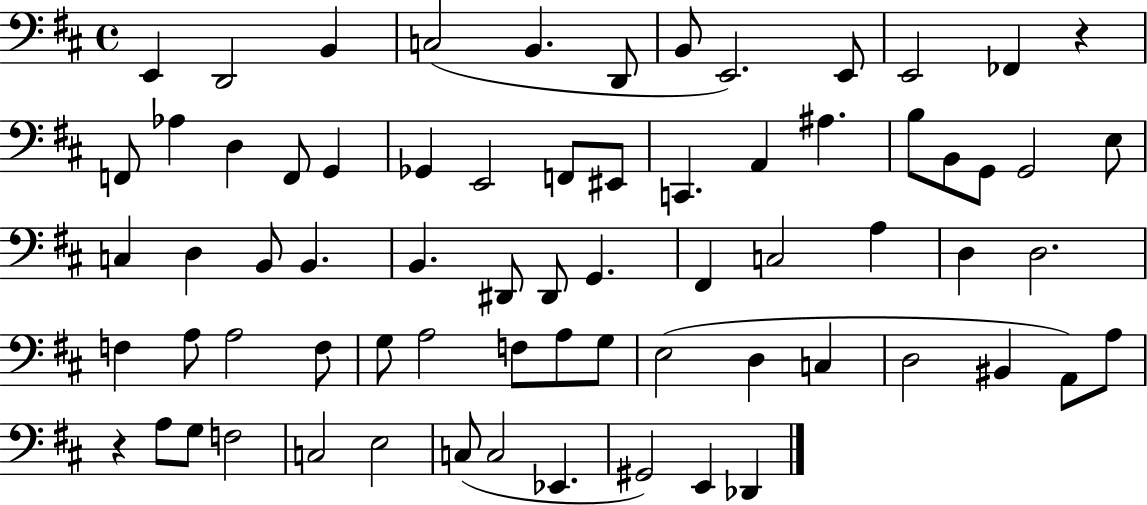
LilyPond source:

{
  \clef bass
  \time 4/4
  \defaultTimeSignature
  \key d \major
  e,4 d,2 b,4 | c2( b,4. d,8 | b,8 e,2.) e,8 | e,2 fes,4 r4 | \break f,8 aes4 d4 f,8 g,4 | ges,4 e,2 f,8 eis,8 | c,4. a,4 ais4. | b8 b,8 g,8 g,2 e8 | \break c4 d4 b,8 b,4. | b,4. dis,8 dis,8 g,4. | fis,4 c2 a4 | d4 d2. | \break f4 a8 a2 f8 | g8 a2 f8 a8 g8 | e2( d4 c4 | d2 bis,4 a,8) a8 | \break r4 a8 g8 f2 | c2 e2 | c8( c2 ees,4. | gis,2) e,4 des,4 | \break \bar "|."
}